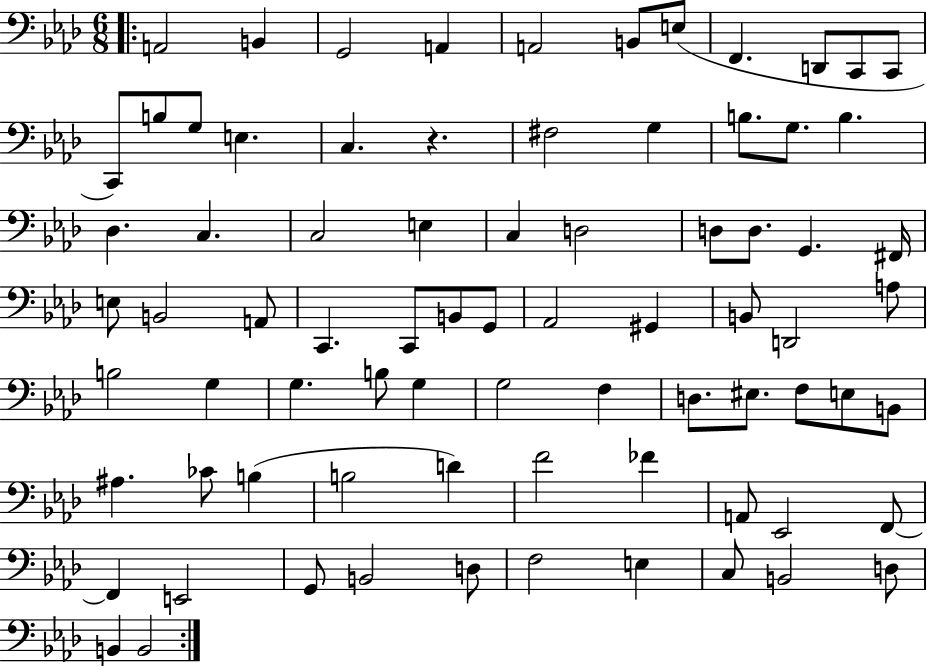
X:1
T:
M:6/8
L:1/8
K:Ab clef=bass
|: =A,,4 =B,,2 | G,,4 =A,,2 | =A,,4 =B,, (=E, | F,,3 =D,, C,, C,, |
C,,) =B, G, =E,3 | C,3 z3 | ^F,4 G,2 | =B,3/2 G,3/2 =B,3 |
D,3 C,3 | C,4 =E,2 | C,2 =D,4 | =D, =D,3/2 G,,3 ^F,,/2 |
=E, =B,,4 =A,, | C,,3 C,, =B,, G,, | A,,4 ^G,,2 | =B,, =D,,4 =A, |
=B,4 G,2 | G,3 =B, G,2 | G,4 F,2 | =D,3/2 ^E,3/2 F, =E, =B,, |
^A,3 _C (=B,2 | =B,4 =D2) | F4 _F2 | =A,, E,,4 F,,- |
F,,2 =E,,4 | G,, =B,,4 =D, | F,4 =E,2 | C, =B,,4 =D, |
=B,,2 =B,,4 :|